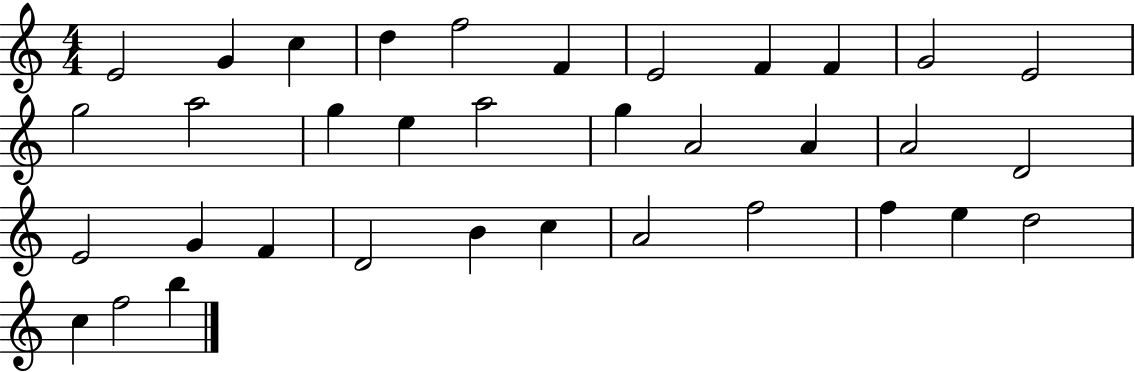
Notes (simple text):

E4/h G4/q C5/q D5/q F5/h F4/q E4/h F4/q F4/q G4/h E4/h G5/h A5/h G5/q E5/q A5/h G5/q A4/h A4/q A4/h D4/h E4/h G4/q F4/q D4/h B4/q C5/q A4/h F5/h F5/q E5/q D5/h C5/q F5/h B5/q